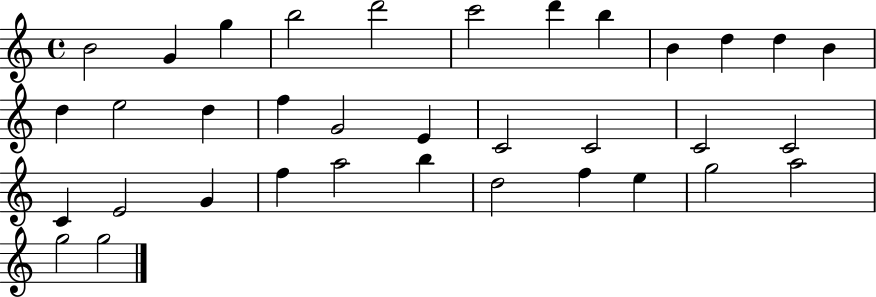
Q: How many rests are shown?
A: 0